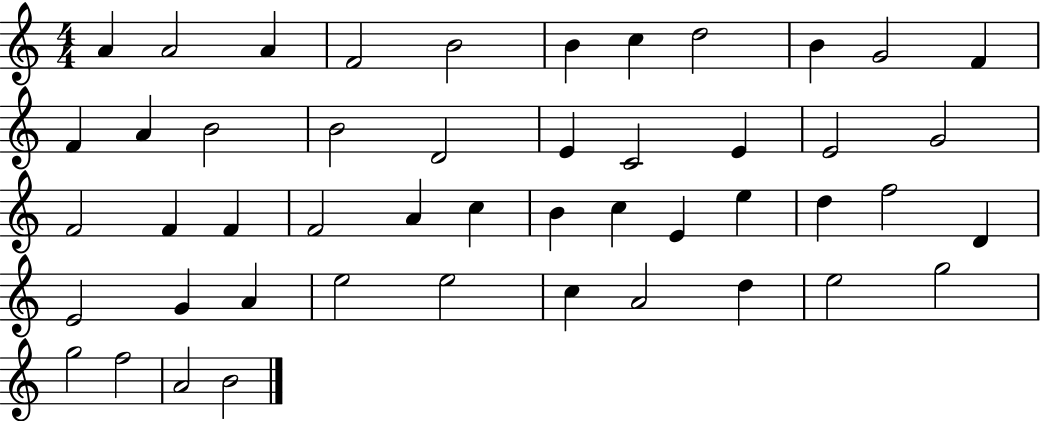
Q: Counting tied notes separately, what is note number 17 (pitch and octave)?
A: E4